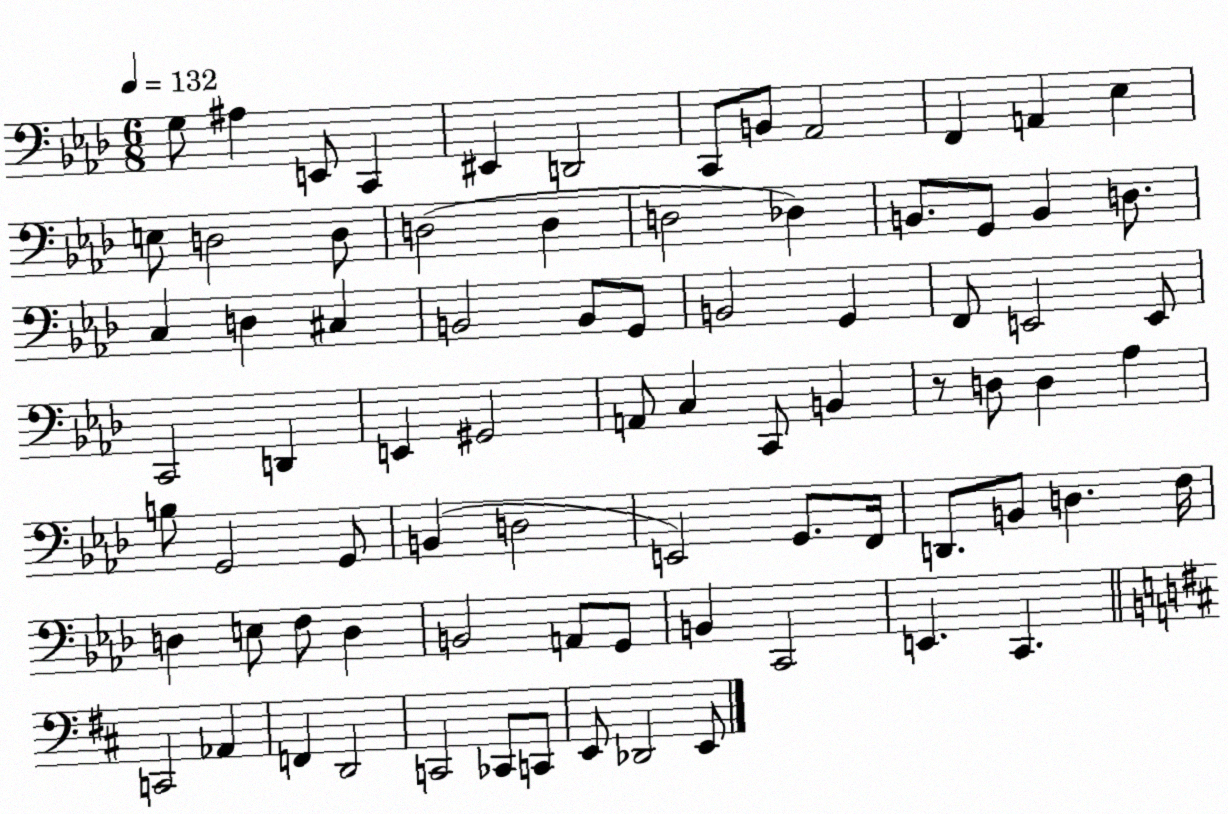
X:1
T:
M:6/8
L:1/8
Q:1/4=132
K:Ab clef=bass
G, ^A,2 =E,, C,,2 | ^E,,2 =D,,4 | C,, =B,, A,,4 | F,,2 =A,,2 E,2 |
=E, =D,4 =D, | (=D,4 =D,2 | =D,4 _D,2) | =B,,3/2 G,, =B,,2 =D,3/2 |
C,2 =D,2 ^C,2 | =B,,4 =B,, G,, | =B,,4 G,,2 | F,, =E,,4 =E,, |
C,,4 =D,,2 | =E,,2 ^G,,4 | =A,, C,2 C,, =B,,2 | z =D, =D,2 A,2 |
=B, G,,4 G,, | (=B,,2 =D,4 | =E,,4) G,,3/2 F,,/2 | =D,,3/2 =B,, =D,3 F,/2 |
=D,2 =E, F, =D,2 | =B,,4 =A,, G,, | =B,,2 C,,4 | =E,,3 C,,3 ||
K:D clef=bass
=C,,4 _A,,2 | =F,,2 D,,4 | =C,,4 _C,, =C,, | E,, _D,,4 E,, |]